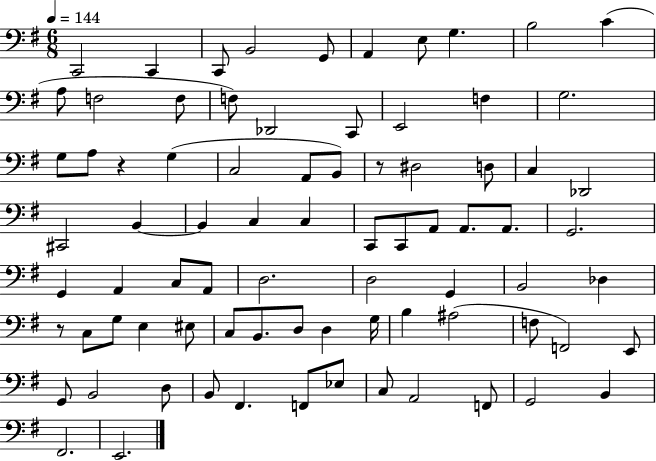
C2/h C2/q C2/e B2/h G2/e A2/q E3/e G3/q. B3/h C4/q A3/e F3/h F3/e F3/e Db2/h C2/e E2/h F3/q G3/h. G3/e A3/e R/q G3/q C3/h A2/e B2/e R/e D#3/h D3/e C3/q Db2/h C#2/h B2/q B2/q C3/q C3/q C2/e C2/e A2/e A2/e. A2/e. G2/h. G2/q A2/q C3/e A2/e D3/h. D3/h G2/q B2/h Db3/q R/e C3/e G3/e E3/q E#3/e C3/e B2/e. D3/e D3/q G3/s B3/q A#3/h F3/e F2/h E2/e G2/e B2/h D3/e B2/e F#2/q. F2/e Eb3/e C3/e A2/h F2/e G2/h B2/q F#2/h. E2/h.